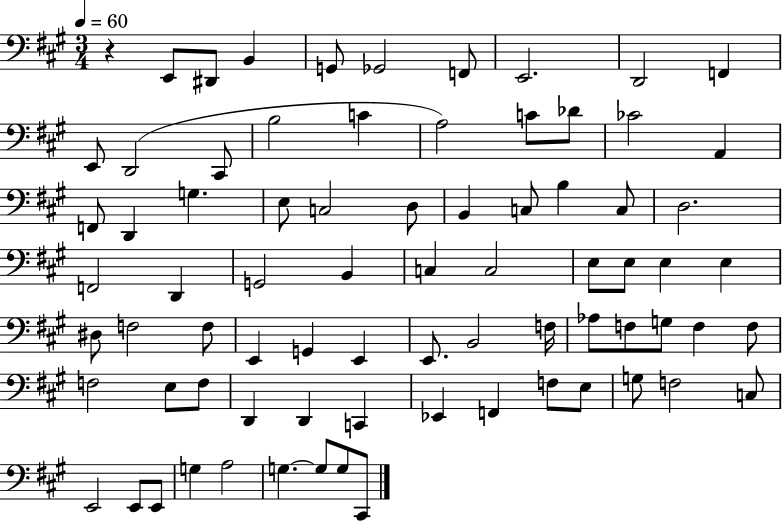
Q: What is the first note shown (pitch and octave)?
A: E2